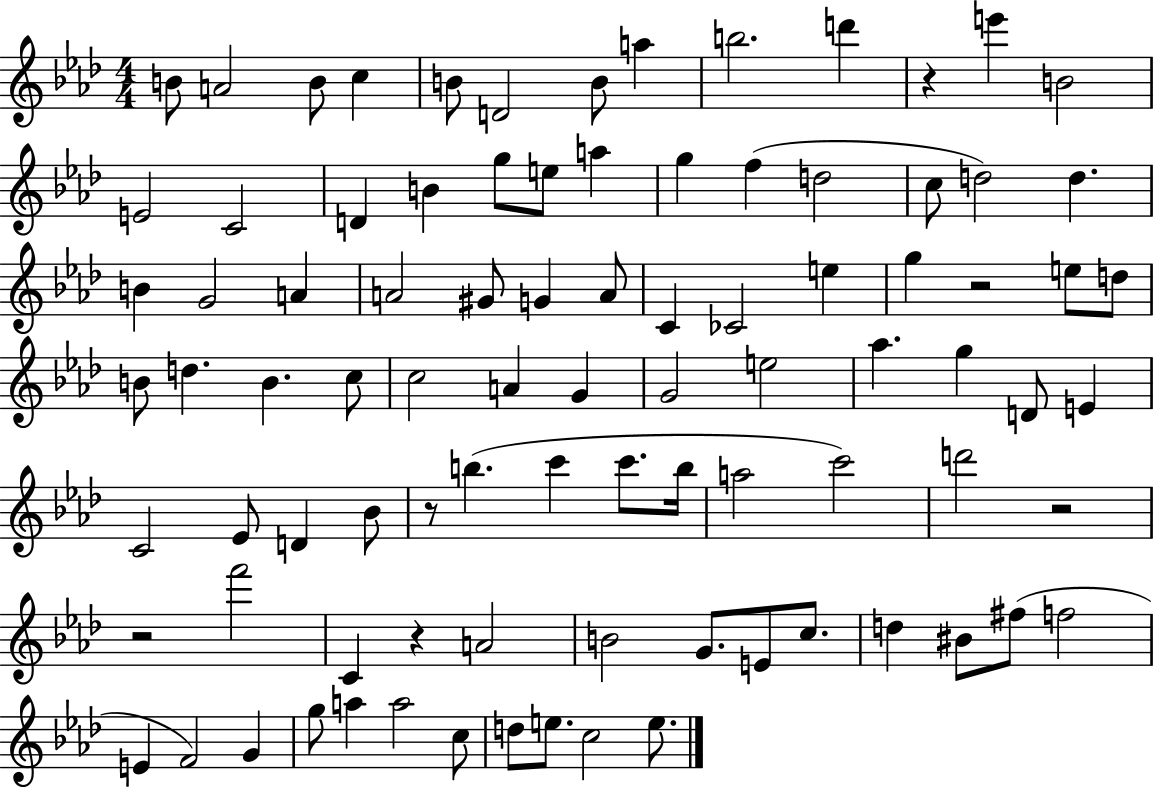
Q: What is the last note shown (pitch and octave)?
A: E5